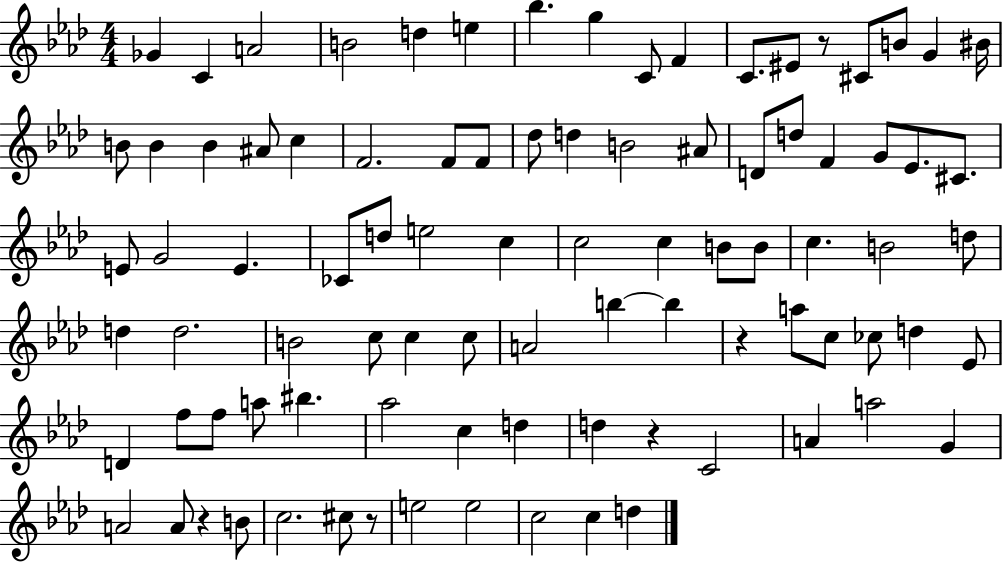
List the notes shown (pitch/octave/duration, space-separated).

Gb4/q C4/q A4/h B4/h D5/q E5/q Bb5/q. G5/q C4/e F4/q C4/e. E#4/e R/e C#4/e B4/e G4/q B#4/s B4/e B4/q B4/q A#4/e C5/q F4/h. F4/e F4/e Db5/e D5/q B4/h A#4/e D4/e D5/e F4/q G4/e Eb4/e. C#4/e. E4/e G4/h E4/q. Cb4/e D5/e E5/h C5/q C5/h C5/q B4/e B4/e C5/q. B4/h D5/e D5/q D5/h. B4/h C5/e C5/q C5/e A4/h B5/q B5/q R/q A5/e C5/e Cb5/e D5/q Eb4/e D4/q F5/e F5/e A5/e B#5/q. Ab5/h C5/q D5/q D5/q R/q C4/h A4/q A5/h G4/q A4/h A4/e R/q B4/e C5/h. C#5/e R/e E5/h E5/h C5/h C5/q D5/q